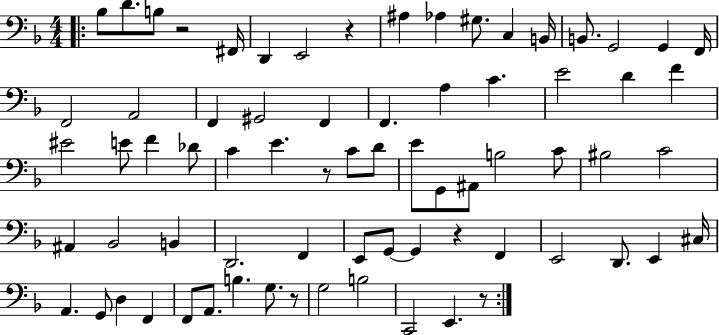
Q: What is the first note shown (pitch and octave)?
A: Bb3